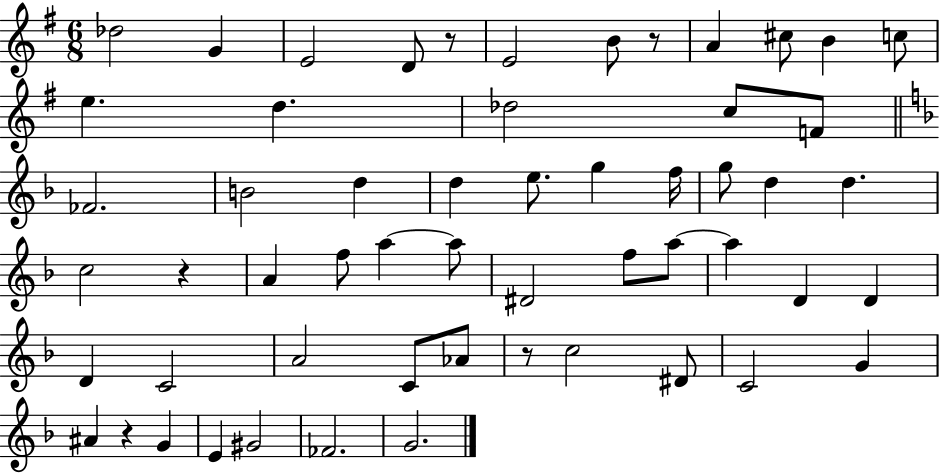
{
  \clef treble
  \numericTimeSignature
  \time 6/8
  \key g \major
  des''2 g'4 | e'2 d'8 r8 | e'2 b'8 r8 | a'4 cis''8 b'4 c''8 | \break e''4. d''4. | des''2 c''8 f'8 | \bar "||" \break \key d \minor fes'2. | b'2 d''4 | d''4 e''8. g''4 f''16 | g''8 d''4 d''4. | \break c''2 r4 | a'4 f''8 a''4~ a''8 | dis'2 f''8 a''8~ | a''4 d'4 d'4 | \break d'4 c'2 | a'2 c'8 aes'8 | r8 c''2 dis'8 | c'2 g'4 | \break ais'4 r4 g'4 | e'4 gis'2 | fes'2. | g'2. | \break \bar "|."
}